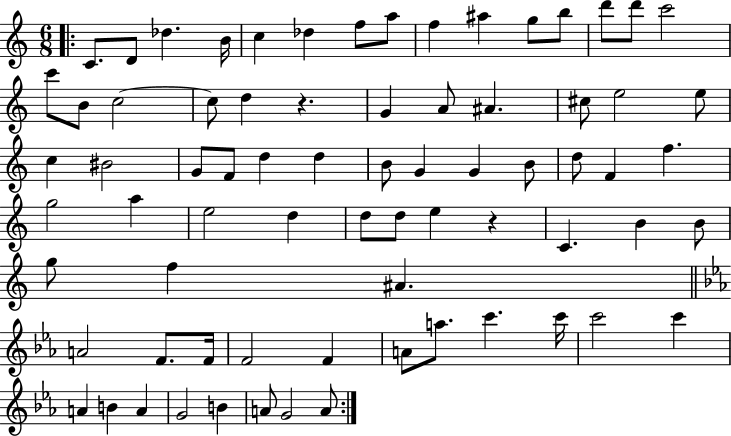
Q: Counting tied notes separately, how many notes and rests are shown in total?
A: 73